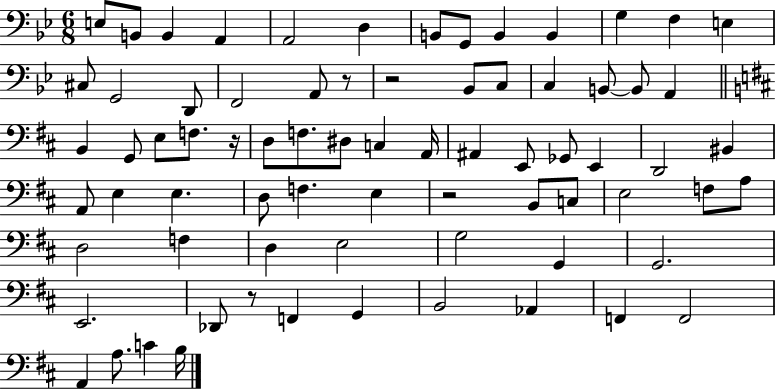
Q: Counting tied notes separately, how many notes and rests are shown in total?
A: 74